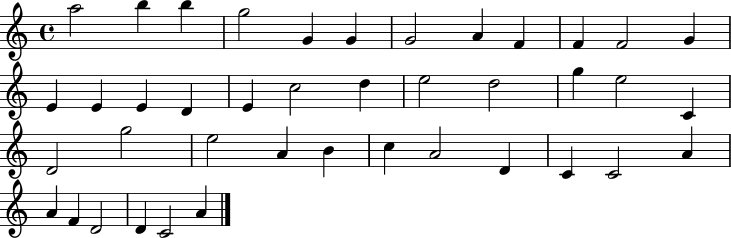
{
  \clef treble
  \time 4/4
  \defaultTimeSignature
  \key c \major
  a''2 b''4 b''4 | g''2 g'4 g'4 | g'2 a'4 f'4 | f'4 f'2 g'4 | \break e'4 e'4 e'4 d'4 | e'4 c''2 d''4 | e''2 d''2 | g''4 e''2 c'4 | \break d'2 g''2 | e''2 a'4 b'4 | c''4 a'2 d'4 | c'4 c'2 a'4 | \break a'4 f'4 d'2 | d'4 c'2 a'4 | \bar "|."
}